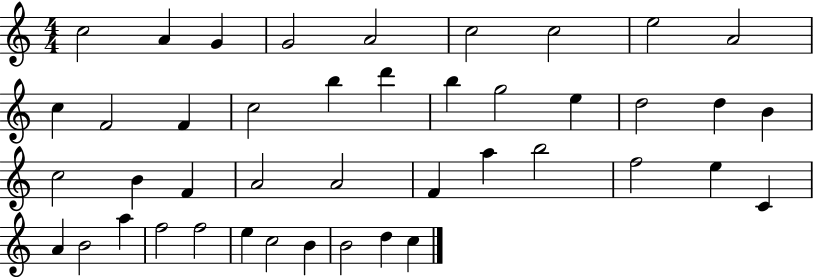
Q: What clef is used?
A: treble